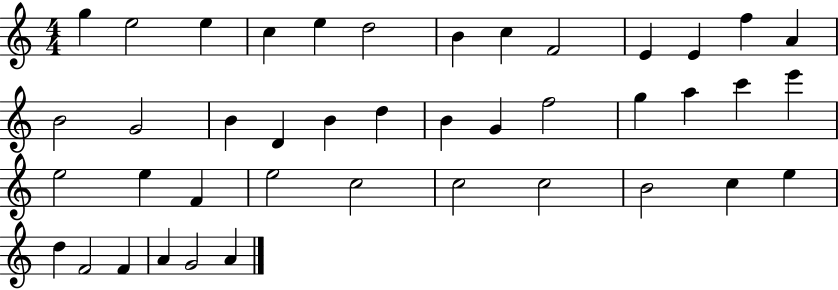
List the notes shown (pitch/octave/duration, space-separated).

G5/q E5/h E5/q C5/q E5/q D5/h B4/q C5/q F4/h E4/q E4/q F5/q A4/q B4/h G4/h B4/q D4/q B4/q D5/q B4/q G4/q F5/h G5/q A5/q C6/q E6/q E5/h E5/q F4/q E5/h C5/h C5/h C5/h B4/h C5/q E5/q D5/q F4/h F4/q A4/q G4/h A4/q